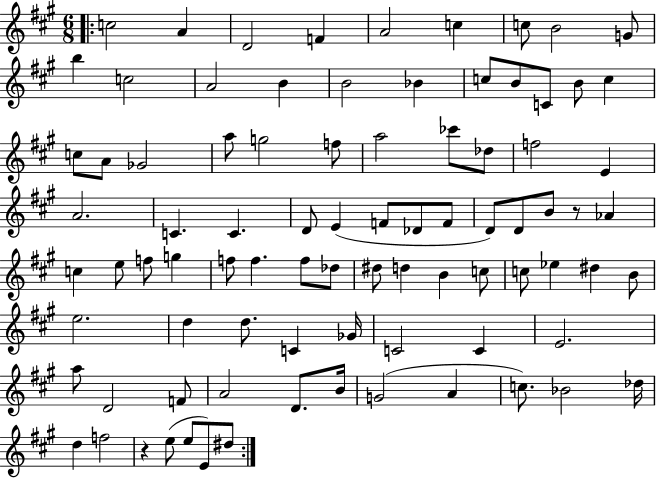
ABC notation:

X:1
T:
M:6/8
L:1/8
K:A
|: =c4 A2 | D4 =F2 | A4 =c2 | =c B4 =G |
b2 =c4 | A4 B2 | B4 _B2 | =c B =C B =c2 |
=c A _G4 | a =g4 =f | a4 _c' _d | =f4 E2 |
A6 | =C3 =C3 | D (E2 =F _D =F | D) D B z _A2 |
=c2 e =f =g2 | =f =f3 =f _d | ^d =d2 B2 =c | =c _e2 ^d2 B |
e6 | d2 d3/2 =C2 _G/2 | =C4 =C2 | E6 |
a D4 =F | A4 D3/2 B/2 | (=G4 A2 | =c3/2) _B4 _d/2 |
d2 =f4 | z2 (e e E) ^d :|